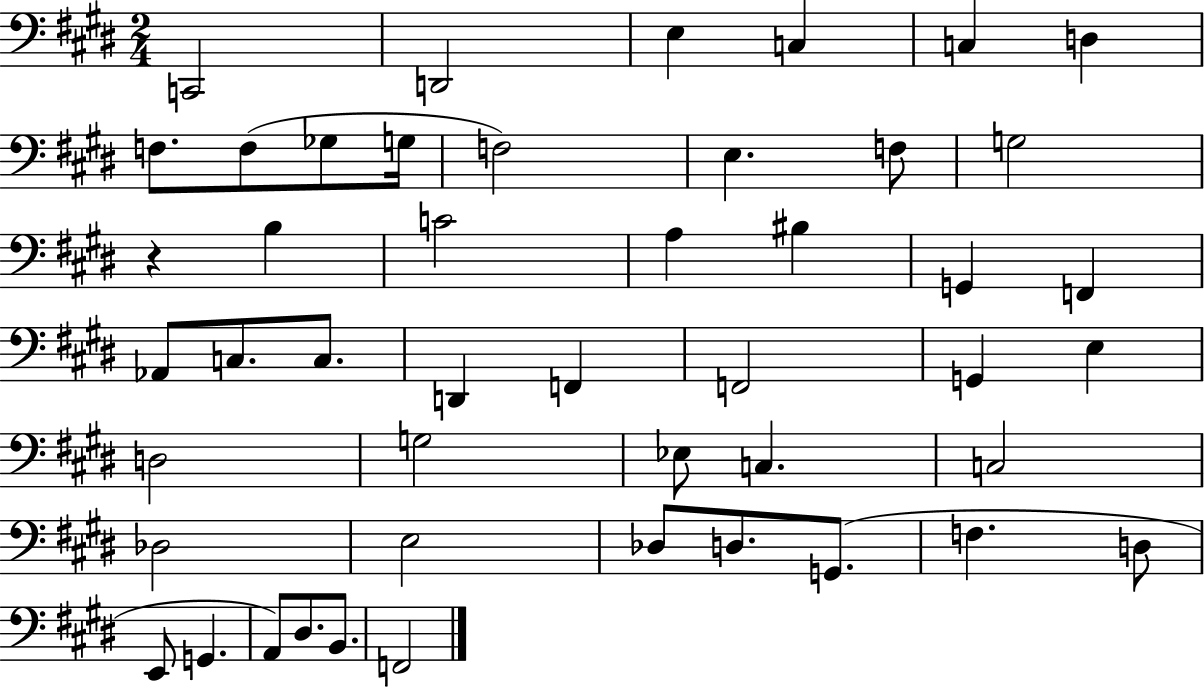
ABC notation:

X:1
T:
M:2/4
L:1/8
K:E clef=bass
=C,,4 | =D,,4 | E,2 =C,2 | =C,2 =D,2 |
=F,3/2 (=F, _G, =G,/2 | =F,4) | E,3 =F, | =G,4 |
z2 B,2 | =C4 | A,2 ^B,2 | =G,,2 =F,,2 |
_A,, =C,3/2 =C,3/2 | =D,,2 =F,,2 | =F,,4 | =G,,2 E,2 |
=D,4 | =G,4 | _E, =C,3 | =C,4 |
_D,4 | E,4 | _D, =D,3/2 (=G,,3/2 | =F,3 =D, |
E,, =G,,3 | A,,) D,3/2 B,,3/2 | =F,,4 |]